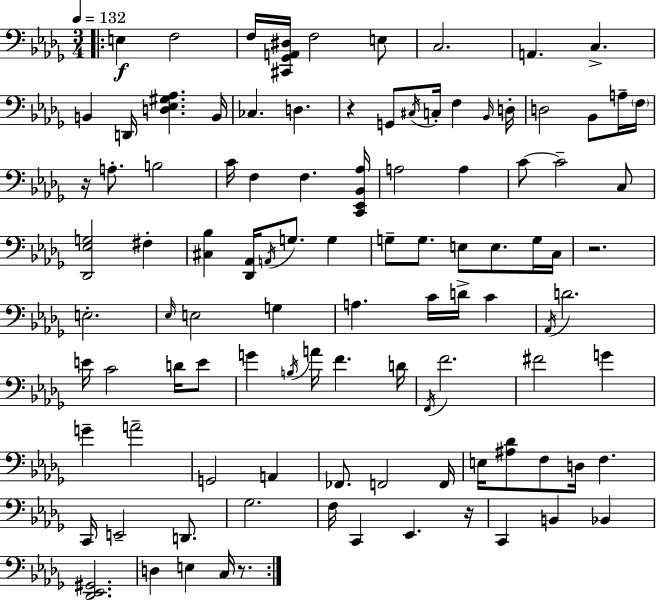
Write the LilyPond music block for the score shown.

{
  \clef bass
  \numericTimeSignature
  \time 3/4
  \key bes \minor
  \tempo 4 = 132
  \repeat volta 2 { \bar ".|:" e4\f f2 | f16 <cis, ges, a, dis>16 f2 e8 | c2. | a,4. c4.-> | \break b,4 d,16 <d ees gis aes>4. b,16 | ces4. d4. | r4 g,8 \acciaccatura { cis16 } c16-. f4 \grace { bes,16 } d16-. | d2 bes,8 a16-- \parenthesize f16 | \break r16 a8.-. b2 | c'16 f4 f4. <c, ees, bes, aes>16 | a2 a4 | c'8~ c'2-- c8 | \break <des, ees g>2 fis4-. | <cis bes>4 <des, aes,>16 \acciaccatura { a,16 } g8. g4 | g8-- g8. e8 e8. g16 c16 | r2. | \break e2.-. | \grace { ees16 } e2 g4 | a4. c'16 d'16-> c'4 | \acciaccatura { aes,16 } d'2. | \break e'16 c'2 d'16 e'8 | g'4 \acciaccatura { b16 } a'16 f'4. d'16 | \acciaccatura { f,16 } f'2. | fis'2 g'4 | \break g'4-- a'2-- | g,2 a,4 | fes,8. f,2 f,16 | e16 <ais des'>8 f8 d16 f4. | \break c,16 e,2-- d,8. | ges2. | f16 c,4 ees,4. r16 | c,4 b,4 bes,4 | \break <des, ees, gis,>2. | d4 e4 c16 r8. | }
}